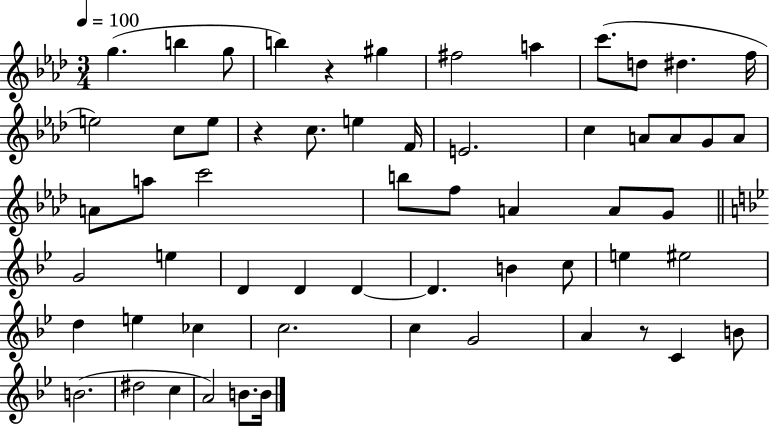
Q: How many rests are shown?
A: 3